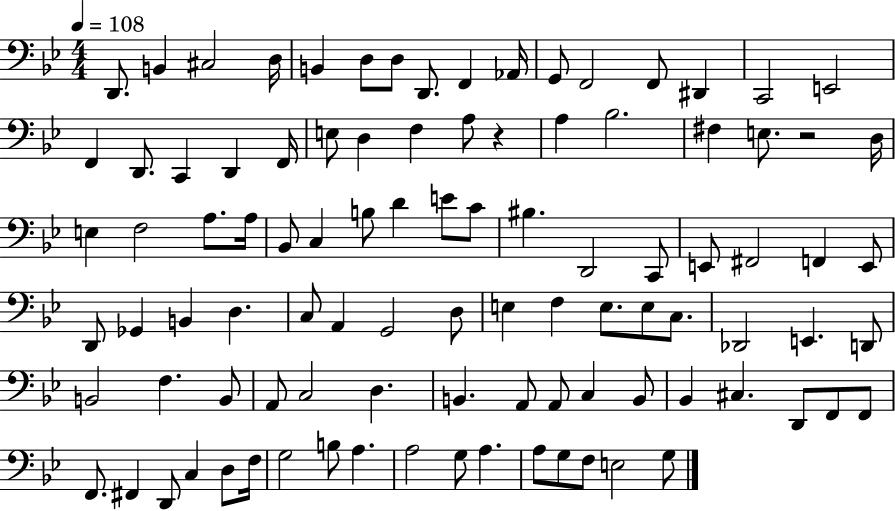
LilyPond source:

{
  \clef bass
  \numericTimeSignature
  \time 4/4
  \key bes \major
  \tempo 4 = 108
  d,8. b,4 cis2 d16 | b,4 d8 d8 d,8. f,4 aes,16 | g,8 f,2 f,8 dis,4 | c,2 e,2 | \break f,4 d,8. c,4 d,4 f,16 | e8 d4 f4 a8 r4 | a4 bes2. | fis4 e8. r2 d16 | \break e4 f2 a8. a16 | bes,8 c4 b8 d'4 e'8 c'8 | bis4. d,2 c,8 | e,8 fis,2 f,4 e,8 | \break d,8 ges,4 b,4 d4. | c8 a,4 g,2 d8 | e4 f4 e8. e8 c8. | des,2 e,4. d,8 | \break b,2 f4. b,8 | a,8 c2 d4. | b,4. a,8 a,8 c4 b,8 | bes,4 cis4. d,8 f,8 f,8 | \break f,8. fis,4 d,8 c4 d8 f16 | g2 b8 a4. | a2 g8 a4. | a8 g8 f8 e2 g8 | \break \bar "|."
}